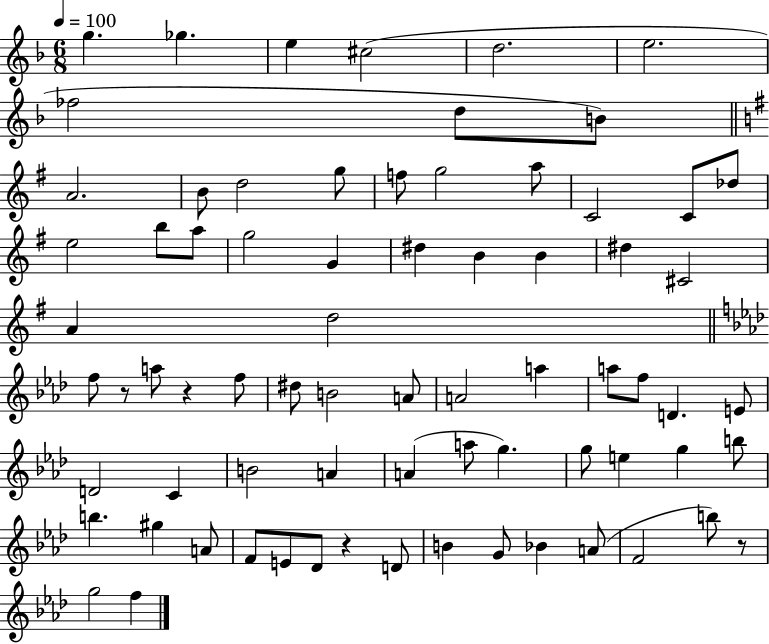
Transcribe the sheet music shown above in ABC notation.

X:1
T:
M:6/8
L:1/8
Q:1/4=100
K:F
g3 _g3 | e2 (^c4 | d6 | e6 |
_f4 d =B) ||
K:G
A6 | B d4 g | =f g4 a | C4 C _d |
e4 b a | g4 G2 | ^d2 B2 B2 | ^d2 ^C4 |
A2 d4 ||
K:Fm
f z =a z2 f | ^d =B4 =A | =A4 =a2 | =a f =D3 =E |
=D4 C2 | =B4 =A2 | (=A2 =a g3) | g =e2 g2 =b |
=b3 ^g2 =A | F =E D z2 =D | =B2 G _B2 (=A | F4 =b) z |
g4 f2 |]